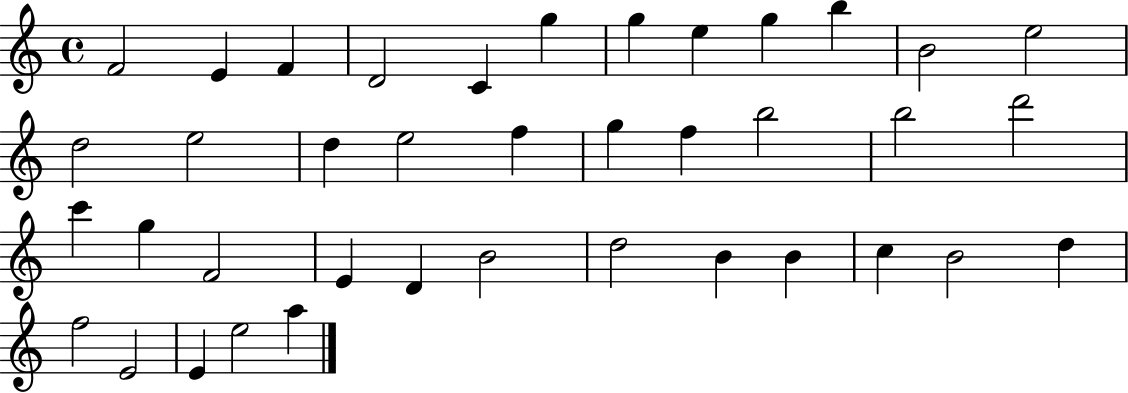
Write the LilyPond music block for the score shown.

{
  \clef treble
  \time 4/4
  \defaultTimeSignature
  \key c \major
  f'2 e'4 f'4 | d'2 c'4 g''4 | g''4 e''4 g''4 b''4 | b'2 e''2 | \break d''2 e''2 | d''4 e''2 f''4 | g''4 f''4 b''2 | b''2 d'''2 | \break c'''4 g''4 f'2 | e'4 d'4 b'2 | d''2 b'4 b'4 | c''4 b'2 d''4 | \break f''2 e'2 | e'4 e''2 a''4 | \bar "|."
}